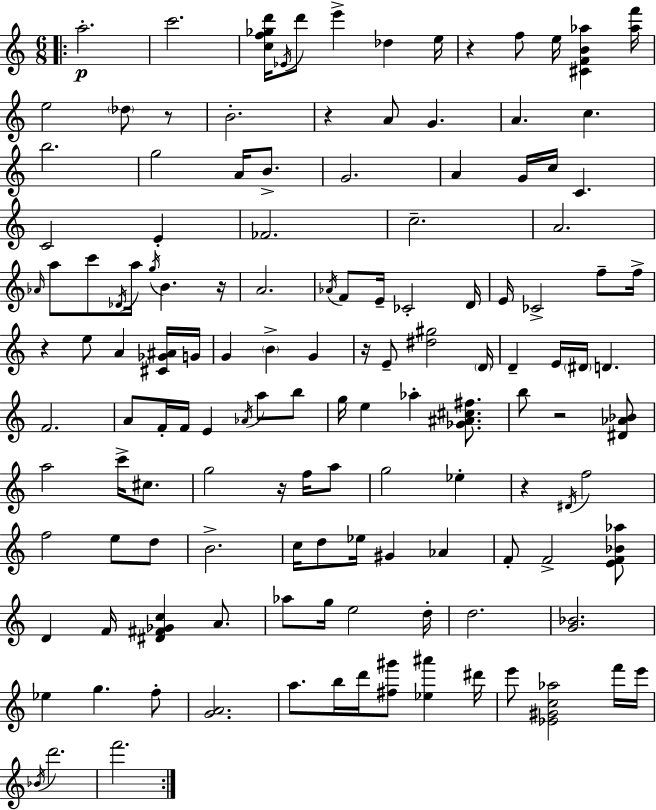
{
  \clef treble
  \numericTimeSignature
  \time 6/8
  \key c \major
  \repeat volta 2 { \bar ".|:" a''2.-.\p | c'''2. | <c'' f'' ges'' d'''>16 \acciaccatura { ees'16 } d'''8 e'''4-> des''4 e''16 | r4 f''8 e''16 <cis' f' b' aes''>4 <aes'' f'''>16 | \break e''2 \parenthesize des''8 r8 | b'2.-. | r4 a'8 g'4. | a'4. c''4. | \break b''2. | g''2 a'16 b'8.-> | g'2. | a'4 g'16 c''16 c'4. | \break c'2 e'4-. | fes'2. | c''2.-- | a'2. | \break \grace { aes'16 } a''8 c'''8 \acciaccatura { des'16 } a''16 \acciaccatura { g''16 } b'4. r16 | a'2. | \acciaccatura { aes'16 } f'8 e'16-- ces'2-. d'16 | e'16 ces'2-> f''8-- f''16-> | \break r4 e''8 a'4 <cis' ges' ais'>16 g'16 | g'4 \parenthesize b'4-> g'4 | r16 e'8-- <dis'' gis''>2 \parenthesize d'16 | d'4-- e'16 \parenthesize dis'16 d'4. | \break f'2. | a'8 f'16-. f'16 e'4 \acciaccatura { aes'16 } a''8 b''8 | g''16 e''4 aes''4-. <ges' ais' cis'' fis''>8. | b''8 r2 <dis' aes' bes'>8 | \break a''2 c'''16-> cis''8. | g''2 r16 f''16 a''8 | g''2 ees''4-. | r4 \acciaccatura { dis'16 } f''2 | \break f''2 e''8 d''8 | b'2.-> | c''16 d''8 ees''16 gis'4 aes'4 | f'8-. f'2-> <e' f' bes' aes''>8 | \break d'4 f'16 <dis' fis' ges' c''>4 a'8. | aes''8 g''16 e''2 d''16-. | d''2. | <g' bes'>2. | \break ees''4 g''4. f''8-. | <g' a'>2. | a''8. b''16 d'''16 <fis'' gis'''>8 <ees'' ais'''>4 dis'''16 | e'''8 <ees' gis' c'' aes''>2 f'''16 e'''16 | \break \acciaccatura { bes'16 } d'''2. | f'''2. | }
}